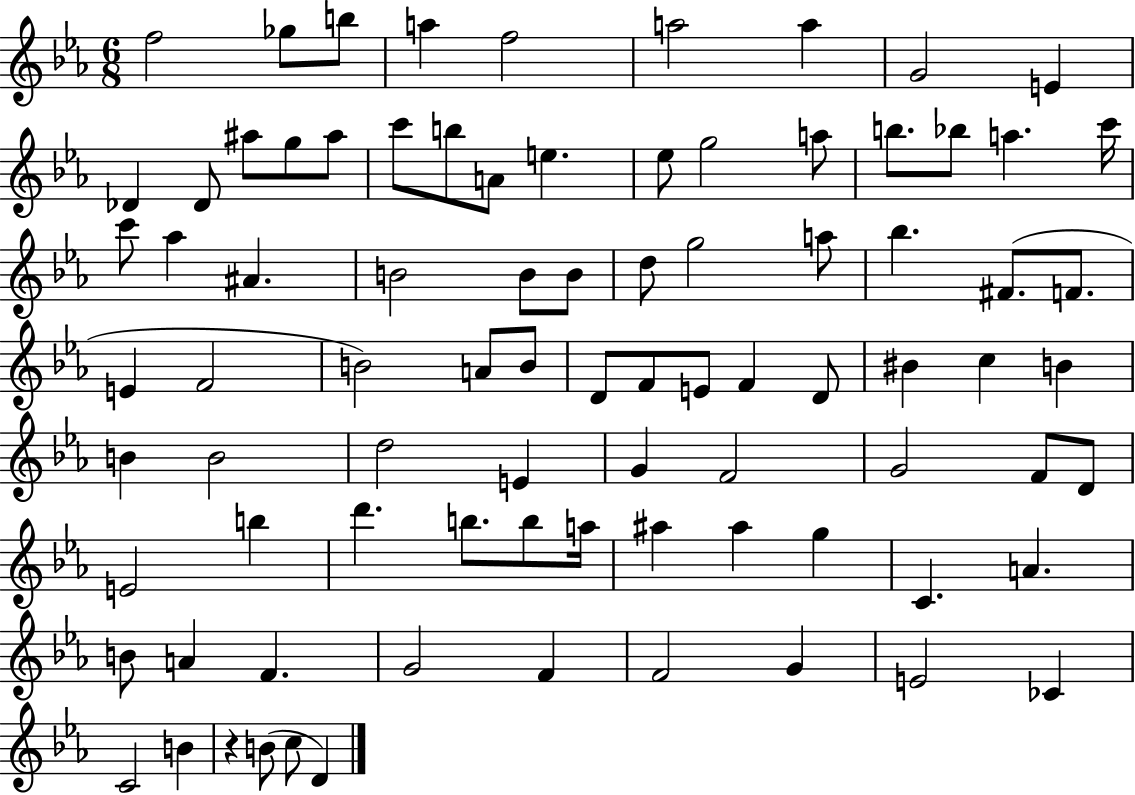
F5/h Gb5/e B5/e A5/q F5/h A5/h A5/q G4/h E4/q Db4/q Db4/e A#5/e G5/e A#5/e C6/e B5/e A4/e E5/q. Eb5/e G5/h A5/e B5/e. Bb5/e A5/q. C6/s C6/e Ab5/q A#4/q. B4/h B4/e B4/e D5/e G5/h A5/e Bb5/q. F#4/e. F4/e. E4/q F4/h B4/h A4/e B4/e D4/e F4/e E4/e F4/q D4/e B#4/q C5/q B4/q B4/q B4/h D5/h E4/q G4/q F4/h G4/h F4/e D4/e E4/h B5/q D6/q. B5/e. B5/e A5/s A#5/q A#5/q G5/q C4/q. A4/q. B4/e A4/q F4/q. G4/h F4/q F4/h G4/q E4/h Cb4/q C4/h B4/q R/q B4/e C5/e D4/q